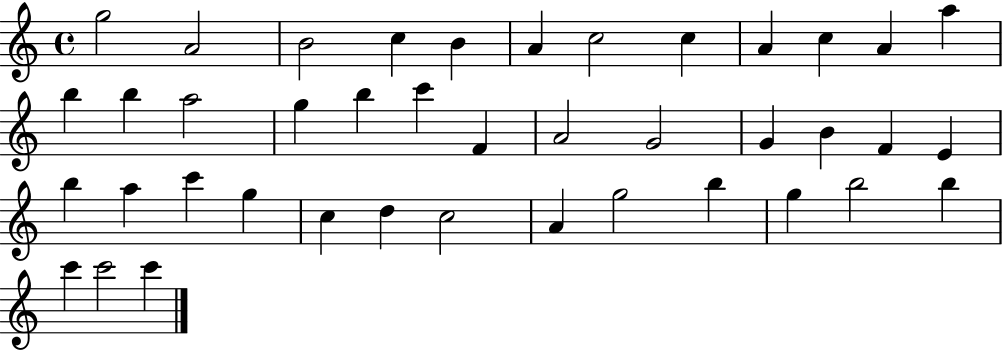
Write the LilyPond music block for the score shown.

{
  \clef treble
  \time 4/4
  \defaultTimeSignature
  \key c \major
  g''2 a'2 | b'2 c''4 b'4 | a'4 c''2 c''4 | a'4 c''4 a'4 a''4 | \break b''4 b''4 a''2 | g''4 b''4 c'''4 f'4 | a'2 g'2 | g'4 b'4 f'4 e'4 | \break b''4 a''4 c'''4 g''4 | c''4 d''4 c''2 | a'4 g''2 b''4 | g''4 b''2 b''4 | \break c'''4 c'''2 c'''4 | \bar "|."
}